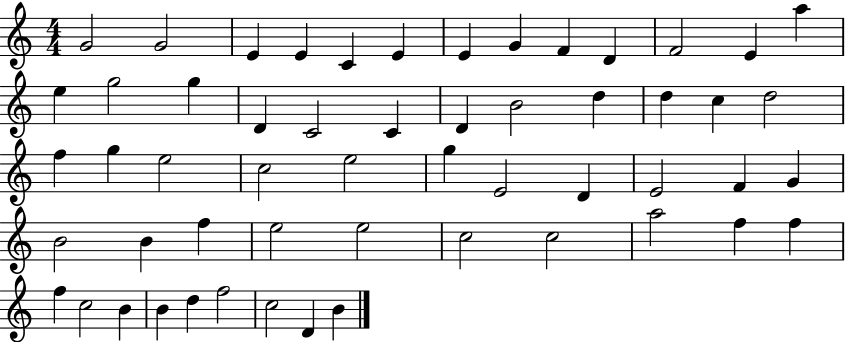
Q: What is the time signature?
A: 4/4